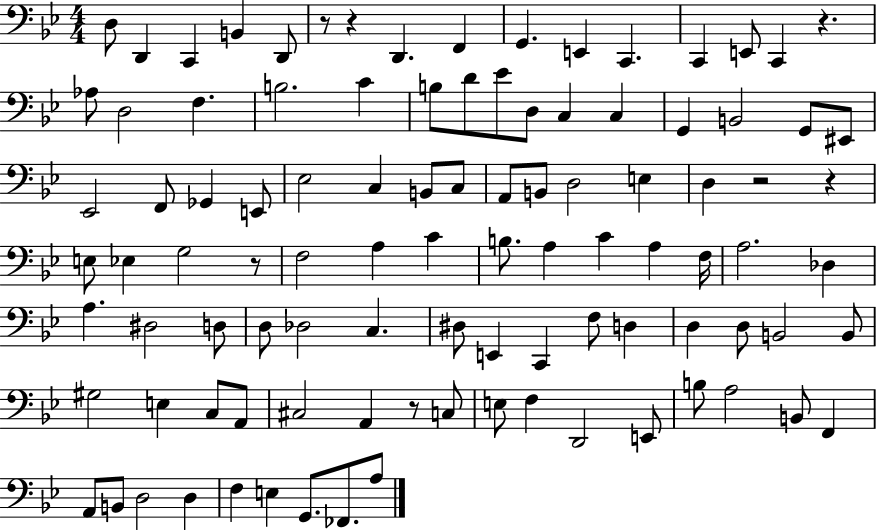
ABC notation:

X:1
T:
M:4/4
L:1/8
K:Bb clef=bass
D, D,,2 C,,2 =B,,2 D,, | z z2 D,,3 F,,2 | G,,3 =E,,2 C,,3 | C,,2 =E,, C,,2 z3 |
_A, D,4 F,3 | =B,6 C2 | =B, D E D, C,2 C,2 | G,,2 =B,,4 G,, ^E,, |
E,,4 F,, _G,,2 =E,, | E,4 C,2 =B,, C, | A,, =B,, D,4 =E,2 | D,2 z4 z2 |
=E, _E,2 G,4 z | F,4 A,2 C2 | =B,3/2 A,2 C2 A,2 F,/2 | A,6 _D,2 |
A,3 ^D,4 =D, | D, _D,4 C,3 | ^D, =E,,2 C,,2 F, =D,2 | D,2 D, =B,,4 =B,, |
^G,4 =E,2 C, A,, | ^C,4 A,,2 z =C, | =E, F,2 D,,4 =E,, | =B, A,4 =B,, F,,2 |
A,, =B,, D,4 D,2 | F,2 =E,2 G,,3/2 _F,,3/2 A, |]